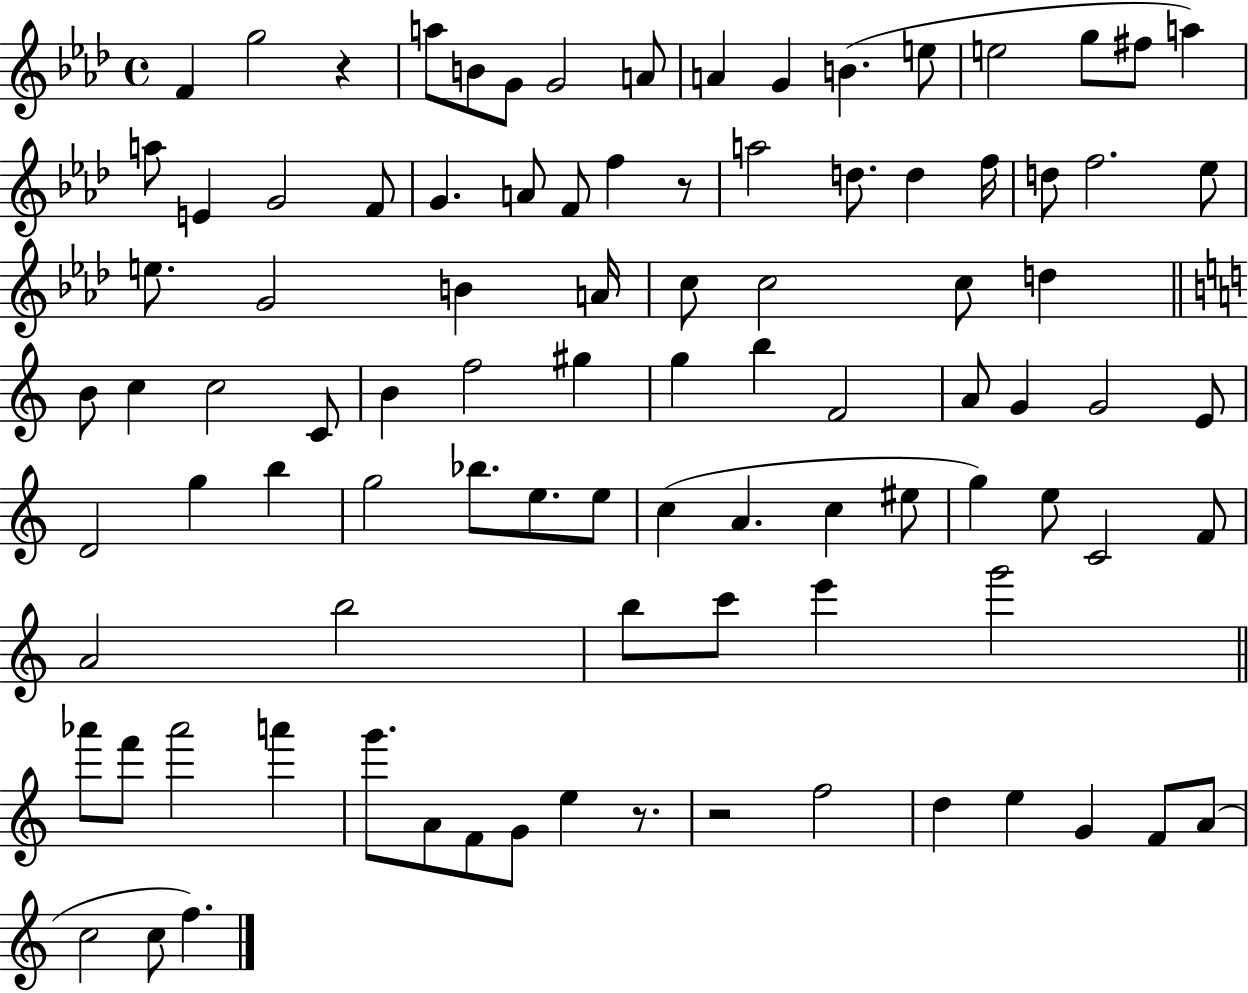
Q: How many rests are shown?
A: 4